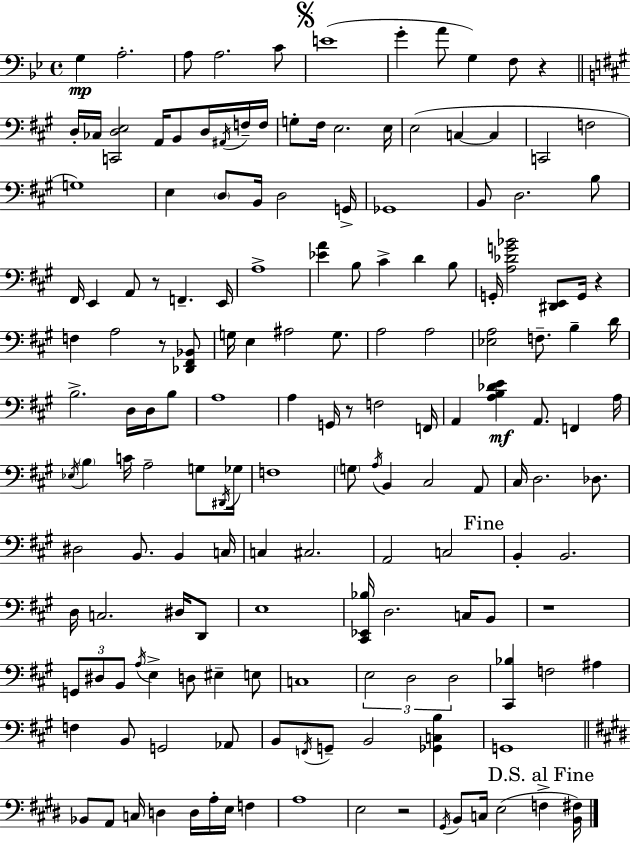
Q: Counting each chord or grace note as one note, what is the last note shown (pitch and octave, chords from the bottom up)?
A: [B2,F#3]